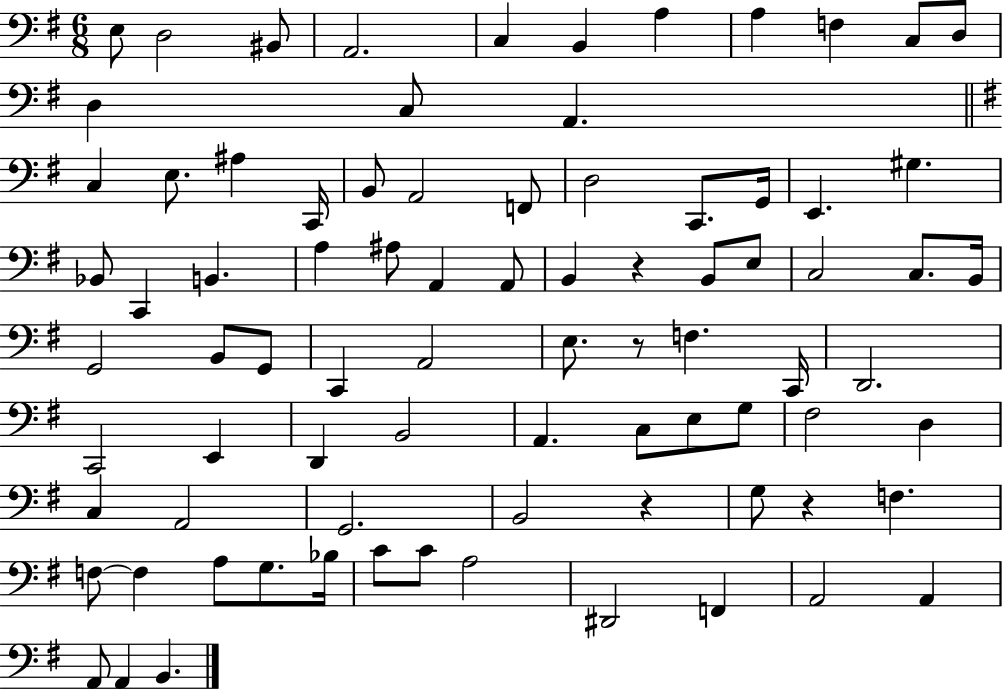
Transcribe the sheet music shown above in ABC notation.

X:1
T:
M:6/8
L:1/8
K:G clef=bass
E, D,4 ^B,, | A,,6 | C,2 B,,2 A,2 | A,2 =F,2 C, D, |
D,2 C, A,,3 ||
K:Em clef=bass
C,2 E,3/2 ^A,2 C,,/2 | B,, A,,4 =F,, | D,4 C,,3/2 G,,/2 | E,,3 ^G,3 |
_B,, C,,2 =B,,3 | A,2 ^A, =A,,2 =A,, | B,,2 z2 B,, E, | C,4 C,3/2 B,,/2 |
G,,4 B,, G,, | C,,2 A,,4 | E,3/2 z =F,3 C,,/2 | D,,6 |
C,,4 E,,2 | D,,2 B,,4 | A,,3 C, E, G, | F,4 D,2 |
C,2 A,,4 | G,,6 | B,,4 z2 | G, z2 =F,3 |
=F,- =F,2 A, G,3/2 _B,/2 | C C A,4 | ^D,,4 =F,,2 | A,,4 A,,2 |
A,, A,,2 B,,3 |]